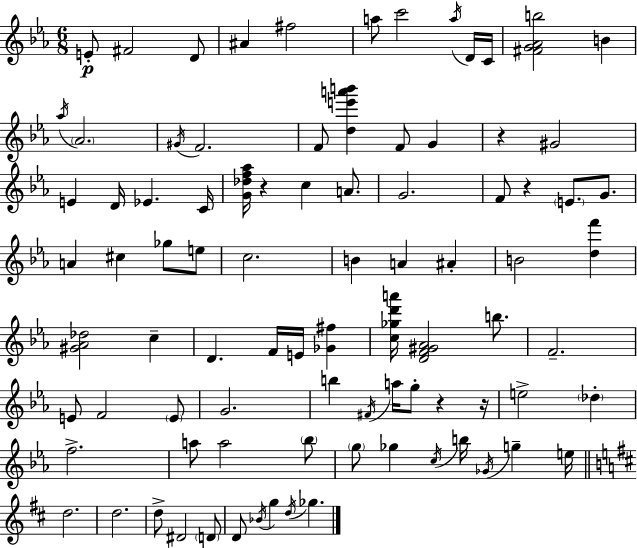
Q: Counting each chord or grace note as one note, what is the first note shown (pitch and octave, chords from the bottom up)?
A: E4